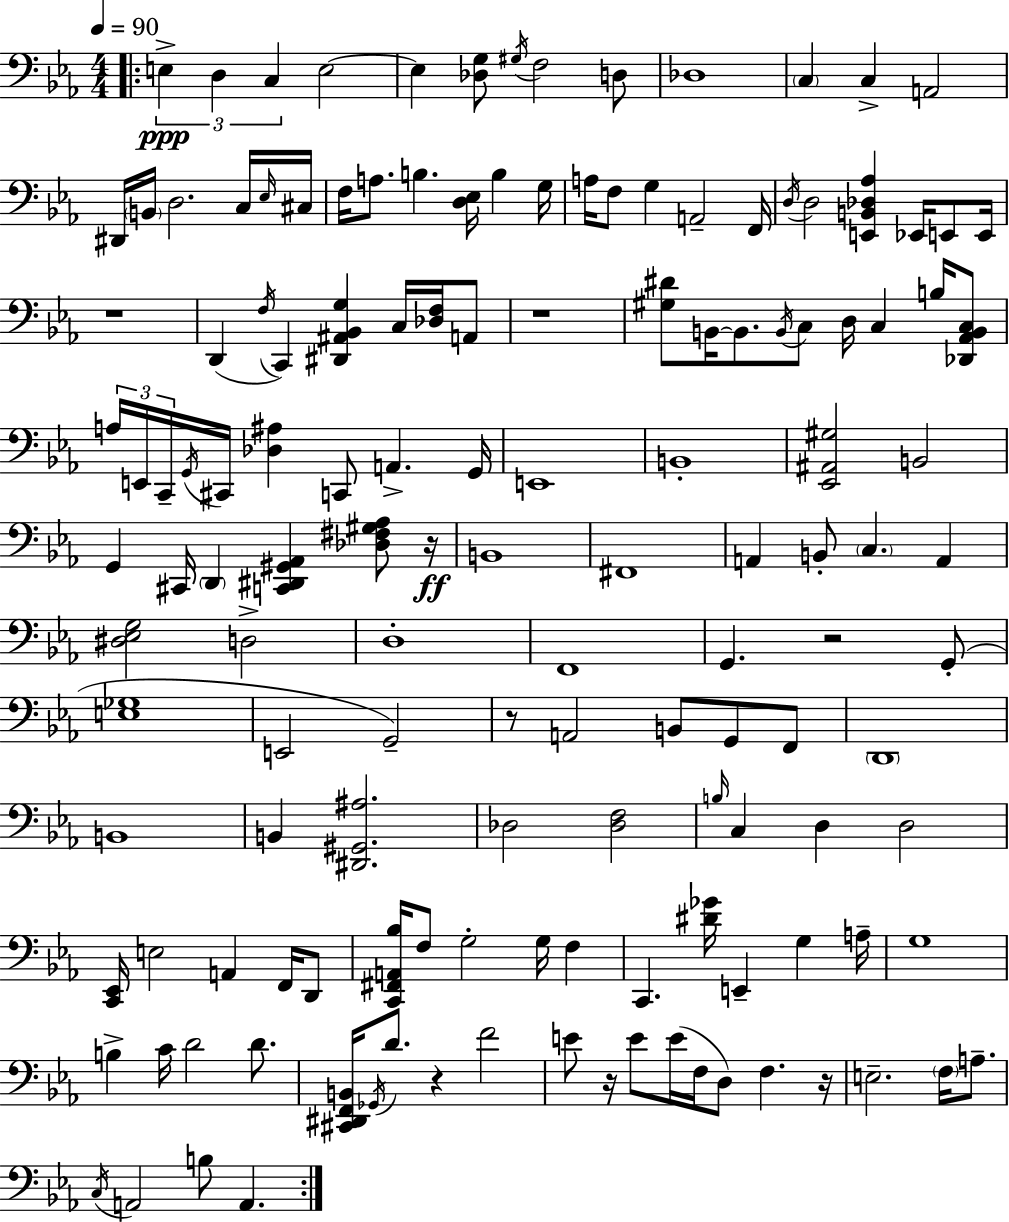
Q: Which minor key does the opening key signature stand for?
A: C minor